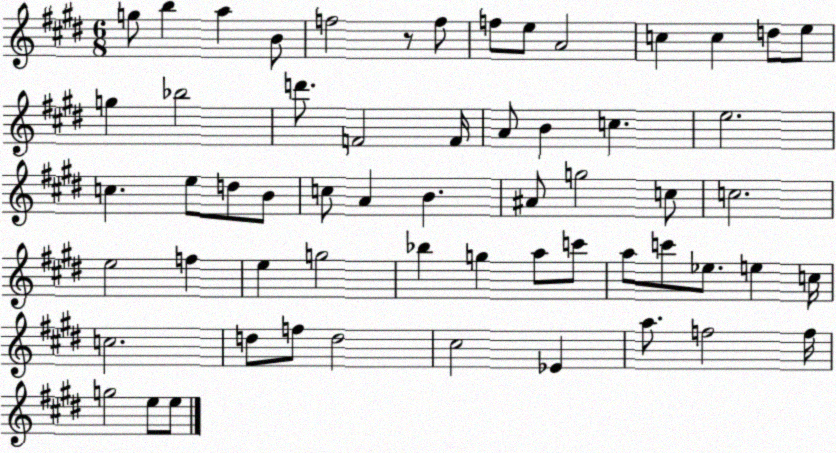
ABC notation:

X:1
T:
M:6/8
L:1/8
K:E
=g b2 a2 B | =f4 z =f | =f e A4 | =c2 =c2 =d e |
=g2 _b4 | =d'3/2 =F4 =F/2 | A B2 =c3 | e6 |
=c3 e =d B | =c A2 B3 | ^A =g4 =c | =c6 |
e4 =f2 | e2 =g4 | _b2 =g2 a =c' | a =c' _e3/2 =e2 =c/2 |
=c6 | =d =f =d4 | c4 _E2 | a3/2 =f4 =f/2 |
=g4 e e |]